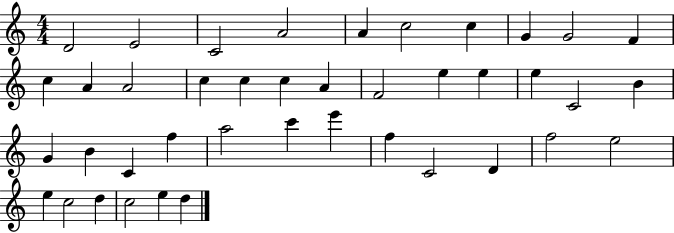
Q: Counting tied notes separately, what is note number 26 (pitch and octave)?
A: C4